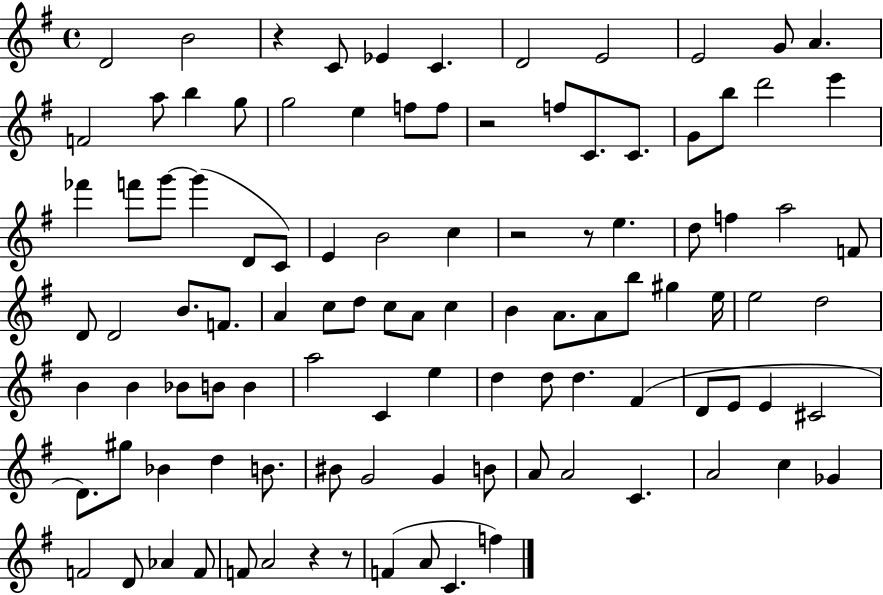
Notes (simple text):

D4/h B4/h R/q C4/e Eb4/q C4/q. D4/h E4/h E4/h G4/e A4/q. F4/h A5/e B5/q G5/e G5/h E5/q F5/e F5/e R/h F5/e C4/e. C4/e. G4/e B5/e D6/h E6/q Fb6/q F6/e G6/e G6/q D4/e C4/e E4/q B4/h C5/q R/h R/e E5/q. D5/e F5/q A5/h F4/e D4/e D4/h B4/e. F4/e. A4/q C5/e D5/e C5/e A4/e C5/q B4/q A4/e. A4/e B5/e G#5/q E5/s E5/h D5/h B4/q B4/q Bb4/e B4/e B4/q A5/h C4/q E5/q D5/q D5/e D5/q. F#4/q D4/e E4/e E4/q C#4/h D4/e. G#5/e Bb4/q D5/q B4/e. B#4/e G4/h G4/q B4/e A4/e A4/h C4/q. A4/h C5/q Gb4/q F4/h D4/e Ab4/q F4/e F4/e A4/h R/q R/e F4/q A4/e C4/q. F5/q